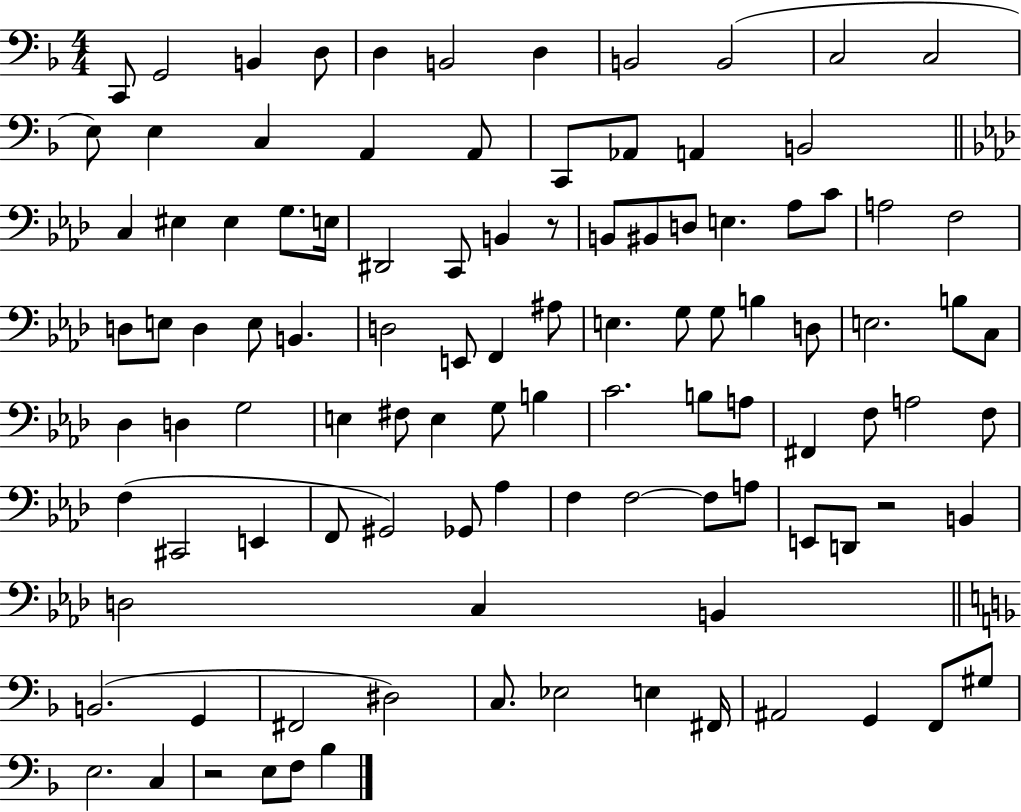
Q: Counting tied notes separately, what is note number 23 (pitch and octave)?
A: E#3